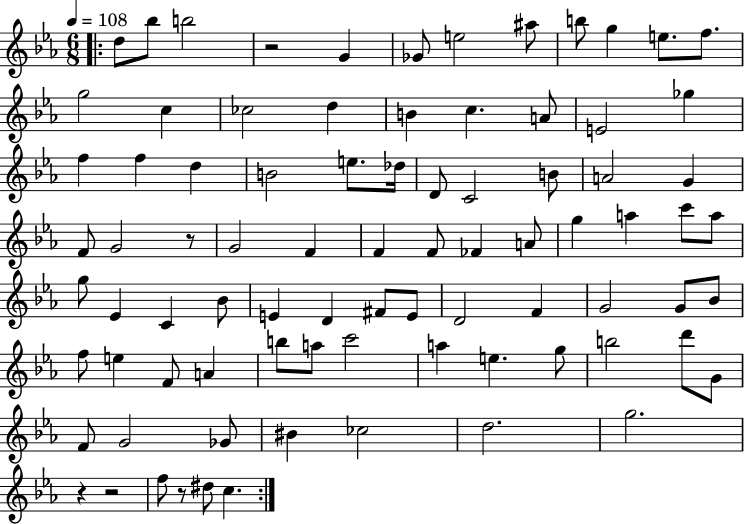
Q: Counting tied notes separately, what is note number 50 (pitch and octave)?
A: F#4